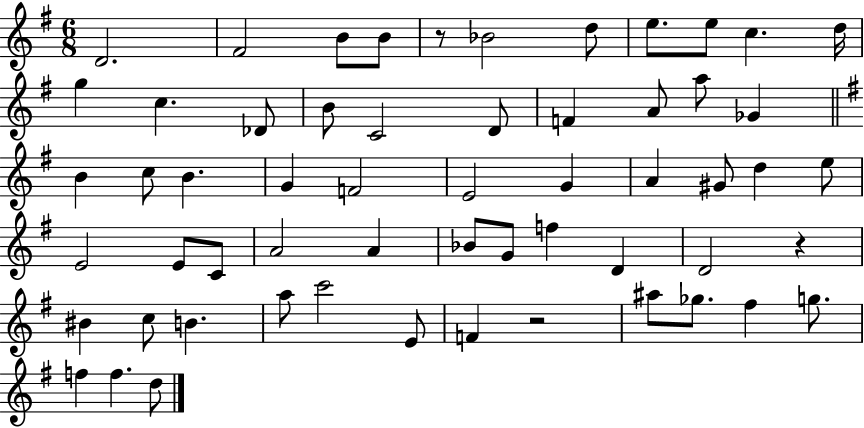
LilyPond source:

{
  \clef treble
  \numericTimeSignature
  \time 6/8
  \key g \major
  d'2. | fis'2 b'8 b'8 | r8 bes'2 d''8 | e''8. e''8 c''4. d''16 | \break g''4 c''4. des'8 | b'8 c'2 d'8 | f'4 a'8 a''8 ges'4 | \bar "||" \break \key g \major b'4 c''8 b'4. | g'4 f'2 | e'2 g'4 | a'4 gis'8 d''4 e''8 | \break e'2 e'8 c'8 | a'2 a'4 | bes'8 g'8 f''4 d'4 | d'2 r4 | \break bis'4 c''8 b'4. | a''8 c'''2 e'8 | f'4 r2 | ais''8 ges''8. fis''4 g''8. | \break f''4 f''4. d''8 | \bar "|."
}